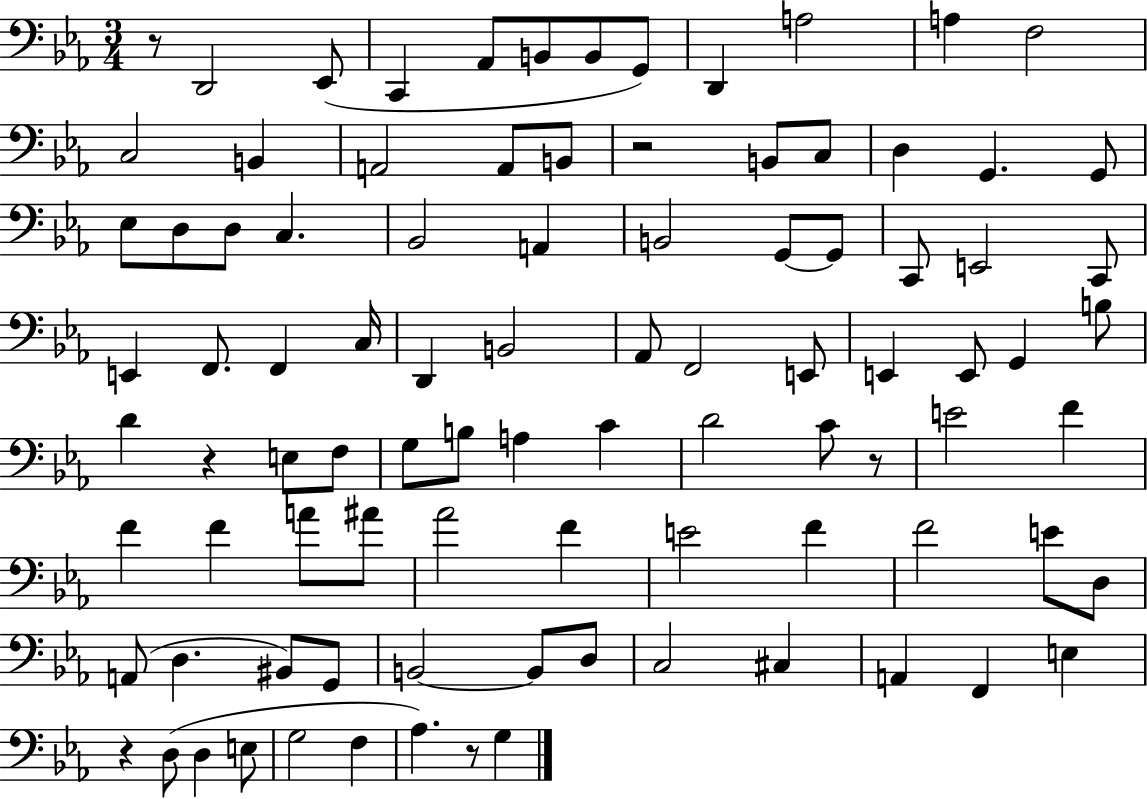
R/e D2/h Eb2/e C2/q Ab2/e B2/e B2/e G2/e D2/q A3/h A3/q F3/h C3/h B2/q A2/h A2/e B2/e R/h B2/e C3/e D3/q G2/q. G2/e Eb3/e D3/e D3/e C3/q. Bb2/h A2/q B2/h G2/e G2/e C2/e E2/h C2/e E2/q F2/e. F2/q C3/s D2/q B2/h Ab2/e F2/h E2/e E2/q E2/e G2/q B3/e D4/q R/q E3/e F3/e G3/e B3/e A3/q C4/q D4/h C4/e R/e E4/h F4/q F4/q F4/q A4/e A#4/e Ab4/h F4/q E4/h F4/q F4/h E4/e D3/e A2/e D3/q. B#2/e G2/e B2/h B2/e D3/e C3/h C#3/q A2/q F2/q E3/q R/q D3/e D3/q E3/e G3/h F3/q Ab3/q. R/e G3/q